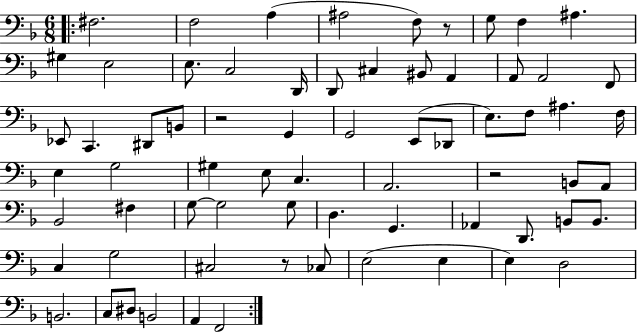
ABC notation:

X:1
T:
M:6/8
L:1/8
K:F clef=bass
|: ^F,6 | F,4 (A,2 | ^A,4 F,) z | G, F,2 ^A,3 |
^G,2 E,4 | E,3/2 C,4 D,,/2 | D,, ^C,2 ^B,, A,,2 | A,, A,,4 F,, |
_E,, C,,3 ^D,, =B,, | z4 G,,2 | G,,4 (E,, _D,, | E,3/2) F, ^A,3 F,/2 |
E,2 G,4 | ^G,2 E, C,3 | A,,6 | z4 =B,, A,, |
B,,4 ^F,2 | G,- G,4 G, | D,3 G,,3 | _A,,2 D,,3/2 =B,, =B,,3/2 |
C,2 G,4 | ^C,4 z _C, | (E,4 E,2 | E,2) D,4 |
=B,,6 | C, ^D, =B,,4 | A,,2 F,,4 :|